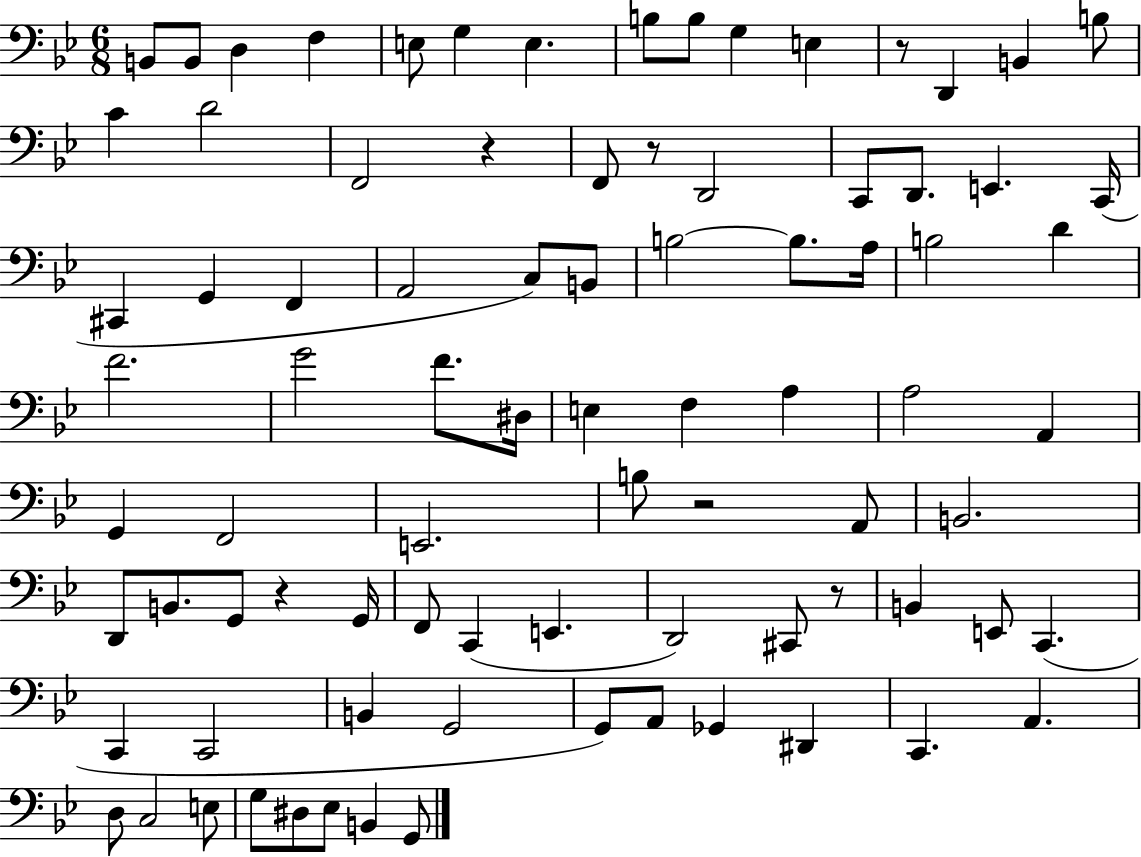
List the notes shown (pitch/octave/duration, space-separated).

B2/e B2/e D3/q F3/q E3/e G3/q E3/q. B3/e B3/e G3/q E3/q R/e D2/q B2/q B3/e C4/q D4/h F2/h R/q F2/e R/e D2/h C2/e D2/e. E2/q. C2/s C#2/q G2/q F2/q A2/h C3/e B2/e B3/h B3/e. A3/s B3/h D4/q F4/h. G4/h F4/e. D#3/s E3/q F3/q A3/q A3/h A2/q G2/q F2/h E2/h. B3/e R/h A2/e B2/h. D2/e B2/e. G2/e R/q G2/s F2/e C2/q E2/q. D2/h C#2/e R/e B2/q E2/e C2/q. C2/q C2/h B2/q G2/h G2/e A2/e Gb2/q D#2/q C2/q. A2/q. D3/e C3/h E3/e G3/e D#3/e Eb3/e B2/q G2/e